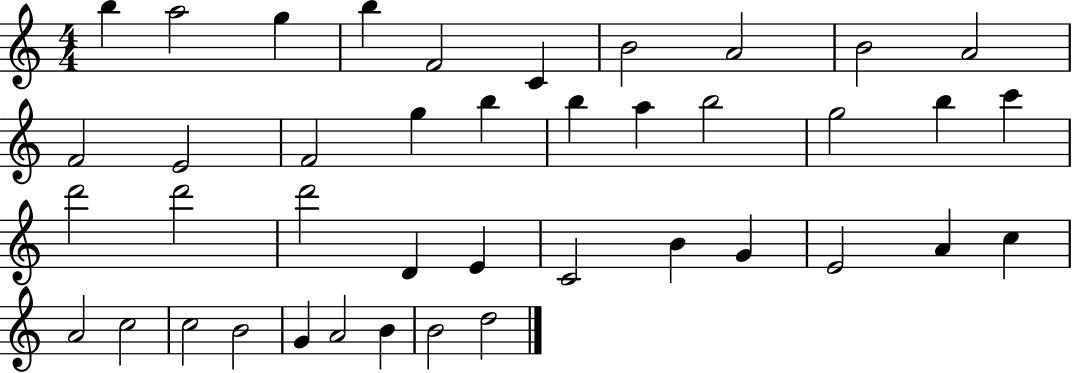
B5/q A5/h G5/q B5/q F4/h C4/q B4/h A4/h B4/h A4/h F4/h E4/h F4/h G5/q B5/q B5/q A5/q B5/h G5/h B5/q C6/q D6/h D6/h D6/h D4/q E4/q C4/h B4/q G4/q E4/h A4/q C5/q A4/h C5/h C5/h B4/h G4/q A4/h B4/q B4/h D5/h